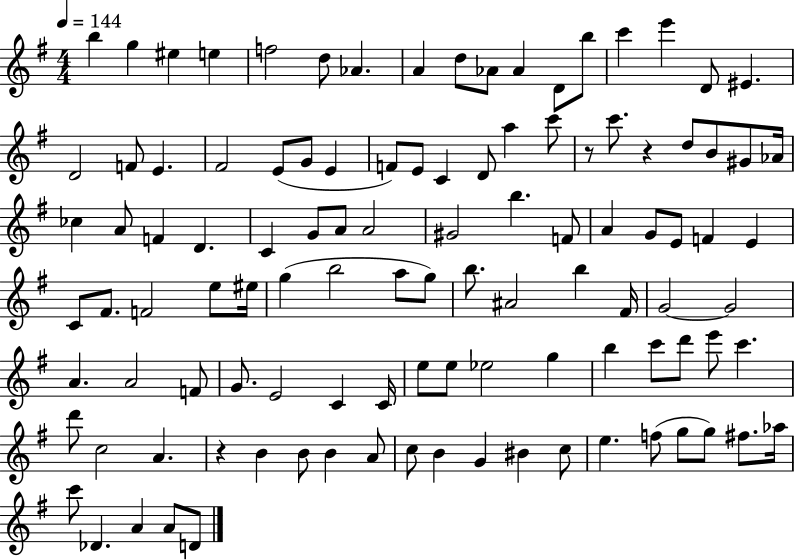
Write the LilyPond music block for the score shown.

{
  \clef treble
  \numericTimeSignature
  \time 4/4
  \key g \major
  \tempo 4 = 144
  b''4 g''4 eis''4 e''4 | f''2 d''8 aes'4. | a'4 d''8 aes'8 aes'4 d'8 b''8 | c'''4 e'''4 d'8 eis'4. | \break d'2 f'8 e'4. | fis'2 e'8( g'8 e'4 | f'8) e'8 c'4 d'8 a''4 c'''8 | r8 c'''8. r4 d''8 b'8 gis'8 aes'16 | \break ces''4 a'8 f'4 d'4. | c'4 g'8 a'8 a'2 | gis'2 b''4. f'8 | a'4 g'8 e'8 f'4 e'4 | \break c'8 fis'8. f'2 e''8 eis''16 | g''4( b''2 a''8 g''8) | b''8. ais'2 b''4 fis'16 | g'2~ g'2 | \break a'4. a'2 f'8 | g'8. e'2 c'4 c'16 | e''8 e''8 ees''2 g''4 | b''4 c'''8 d'''8 e'''8 c'''4. | \break d'''8 c''2 a'4. | r4 b'4 b'8 b'4 a'8 | c''8 b'4 g'4 bis'4 c''8 | e''4. f''8( g''8 g''8) fis''8. aes''16 | \break c'''8 des'4. a'4 a'8 d'8 | \bar "|."
}